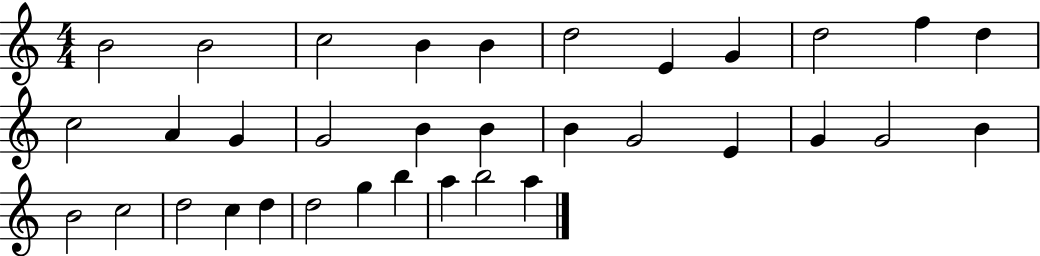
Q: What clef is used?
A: treble